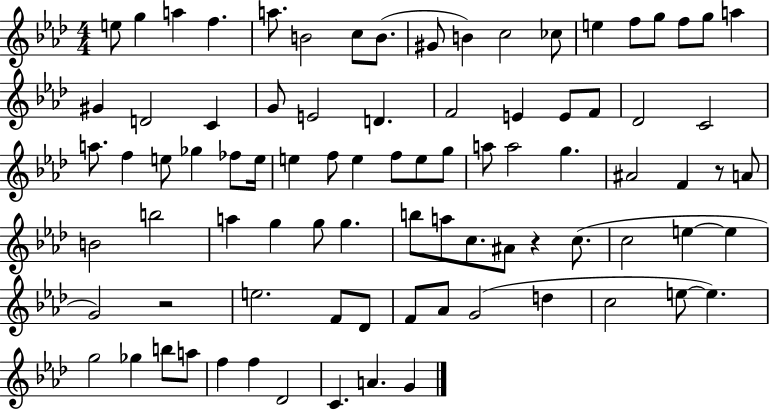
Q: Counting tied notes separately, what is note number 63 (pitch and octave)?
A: G4